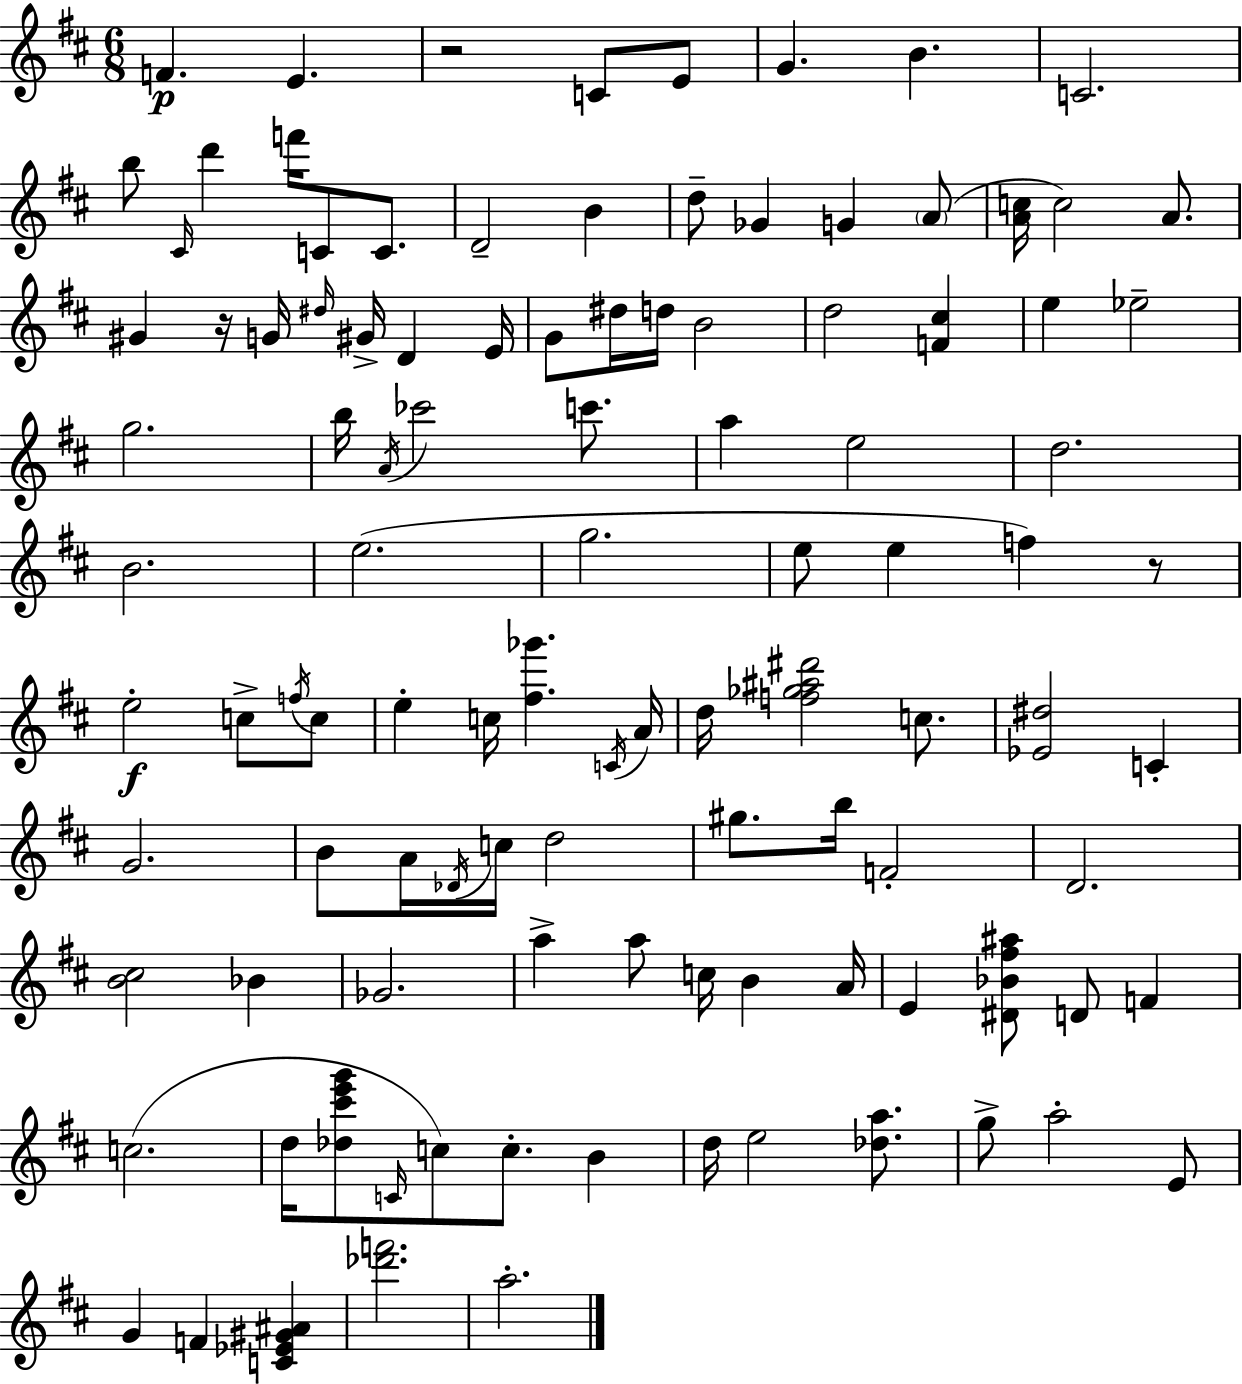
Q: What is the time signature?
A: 6/8